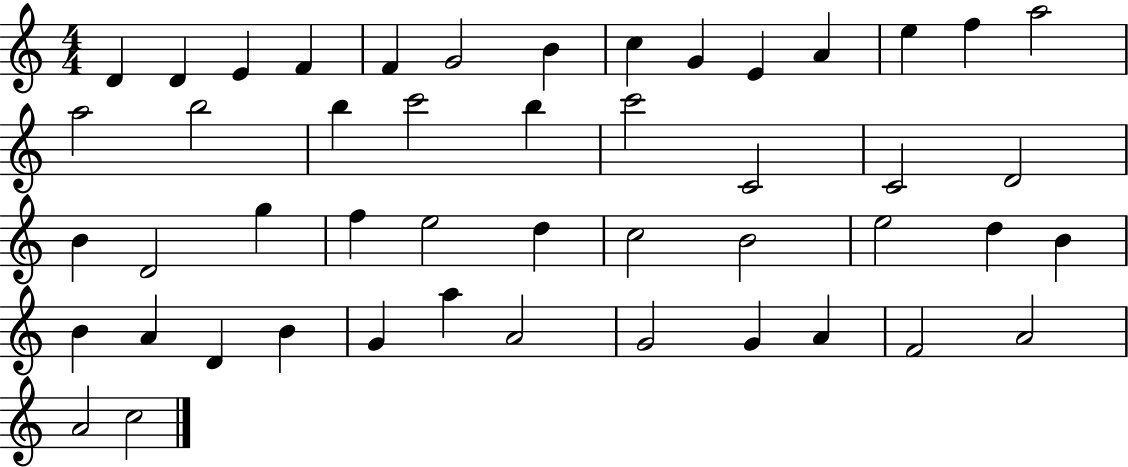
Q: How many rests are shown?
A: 0